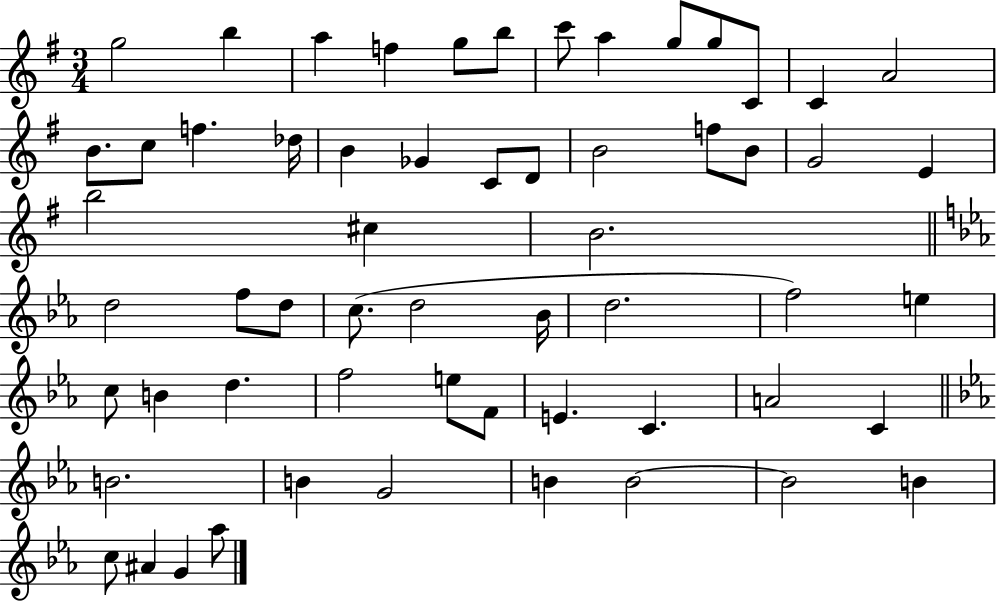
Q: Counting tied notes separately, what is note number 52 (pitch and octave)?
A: B4